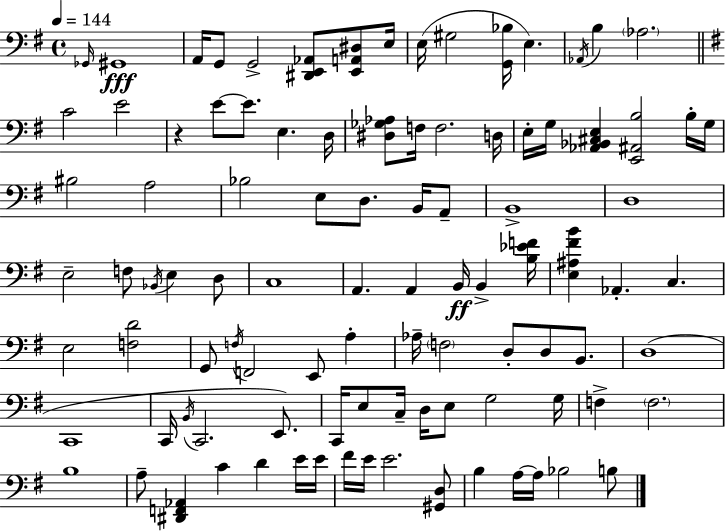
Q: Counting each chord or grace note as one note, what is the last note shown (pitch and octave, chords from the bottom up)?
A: B3